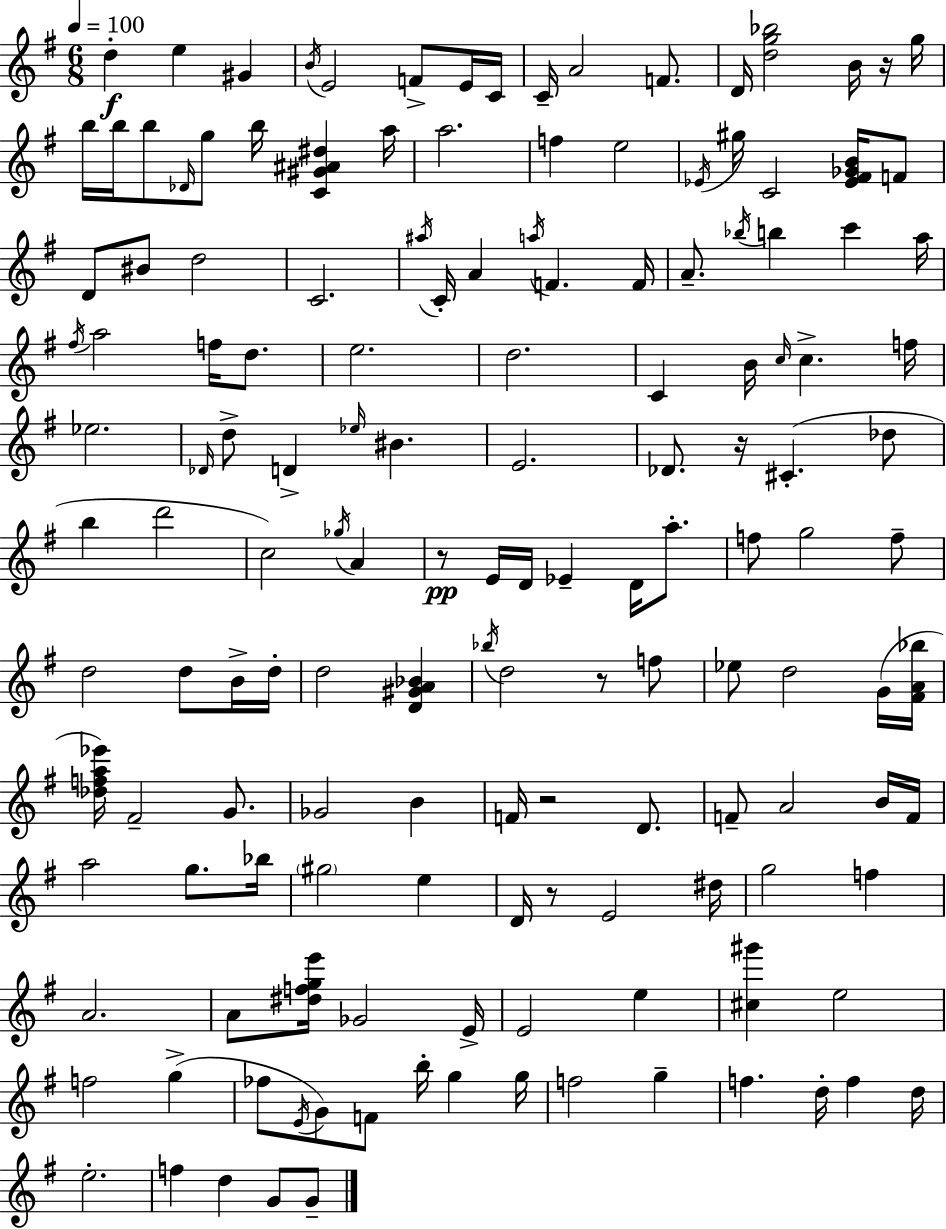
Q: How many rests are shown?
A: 6